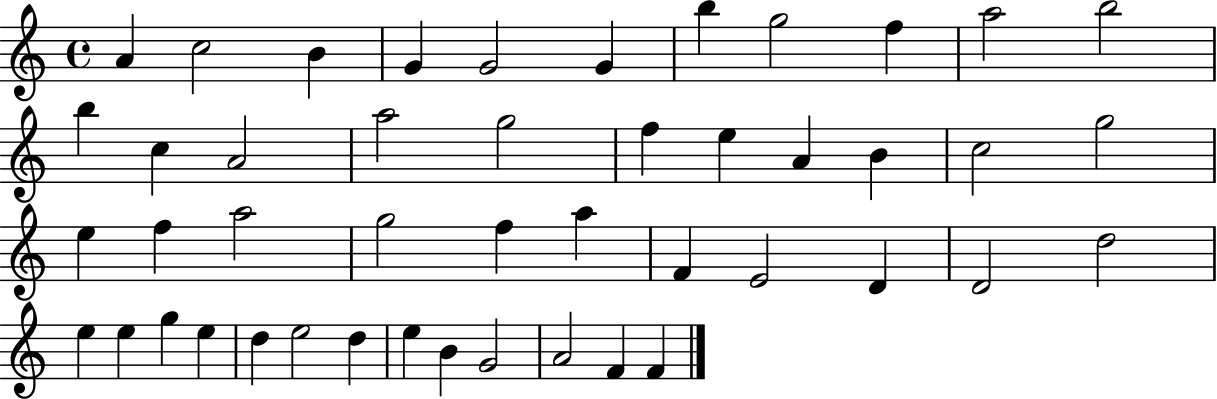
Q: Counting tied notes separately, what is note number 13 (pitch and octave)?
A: C5